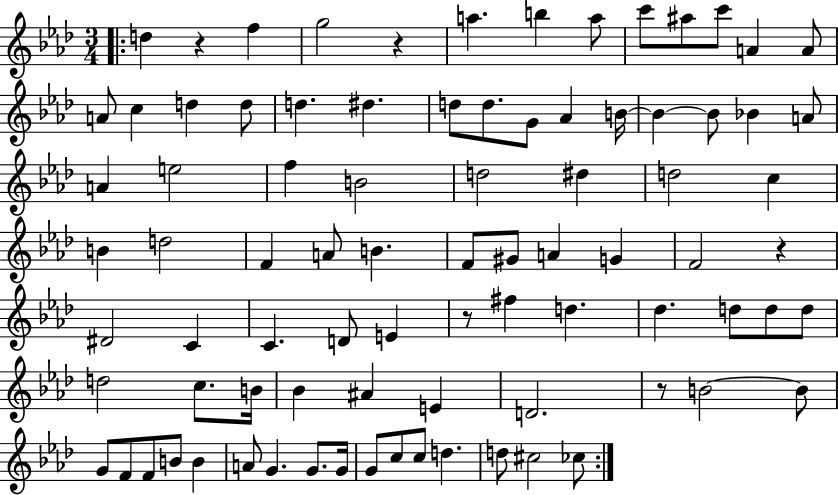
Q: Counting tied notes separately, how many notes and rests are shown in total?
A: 85